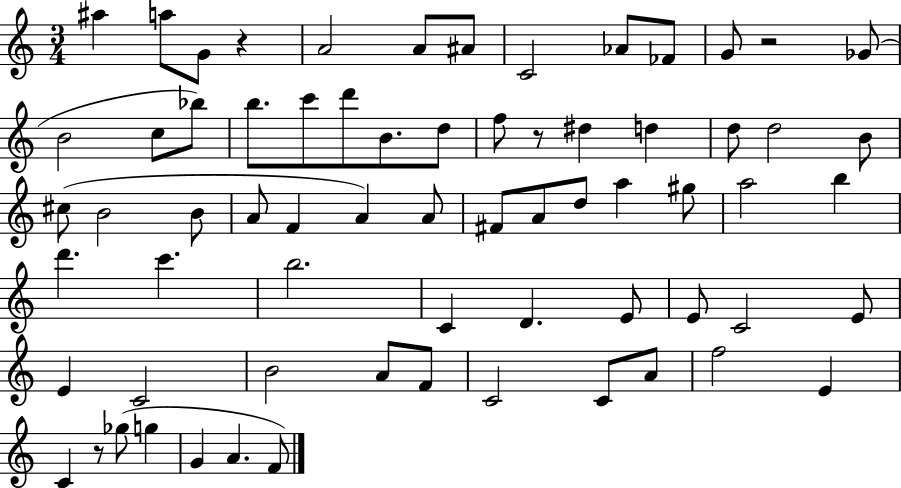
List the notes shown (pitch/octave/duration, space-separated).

A#5/q A5/e G4/e R/q A4/h A4/e A#4/e C4/h Ab4/e Fb4/e G4/e R/h Gb4/e B4/h C5/e Bb5/e B5/e. C6/e D6/e B4/e. D5/e F5/e R/e D#5/q D5/q D5/e D5/h B4/e C#5/e B4/h B4/e A4/e F4/q A4/q A4/e F#4/e A4/e D5/e A5/q G#5/e A5/h B5/q D6/q. C6/q. B5/h. C4/q D4/q. E4/e E4/e C4/h E4/e E4/q C4/h B4/h A4/e F4/e C4/h C4/e A4/e F5/h E4/q C4/q R/e Gb5/e G5/q G4/q A4/q. F4/e